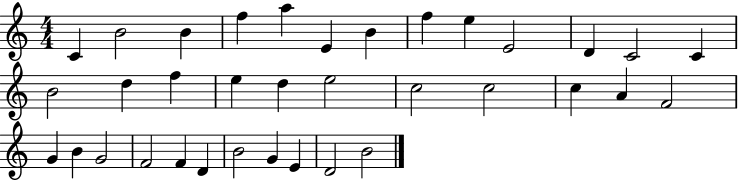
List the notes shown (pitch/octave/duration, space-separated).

C4/q B4/h B4/q F5/q A5/q E4/q B4/q F5/q E5/q E4/h D4/q C4/h C4/q B4/h D5/q F5/q E5/q D5/q E5/h C5/h C5/h C5/q A4/q F4/h G4/q B4/q G4/h F4/h F4/q D4/q B4/h G4/q E4/q D4/h B4/h